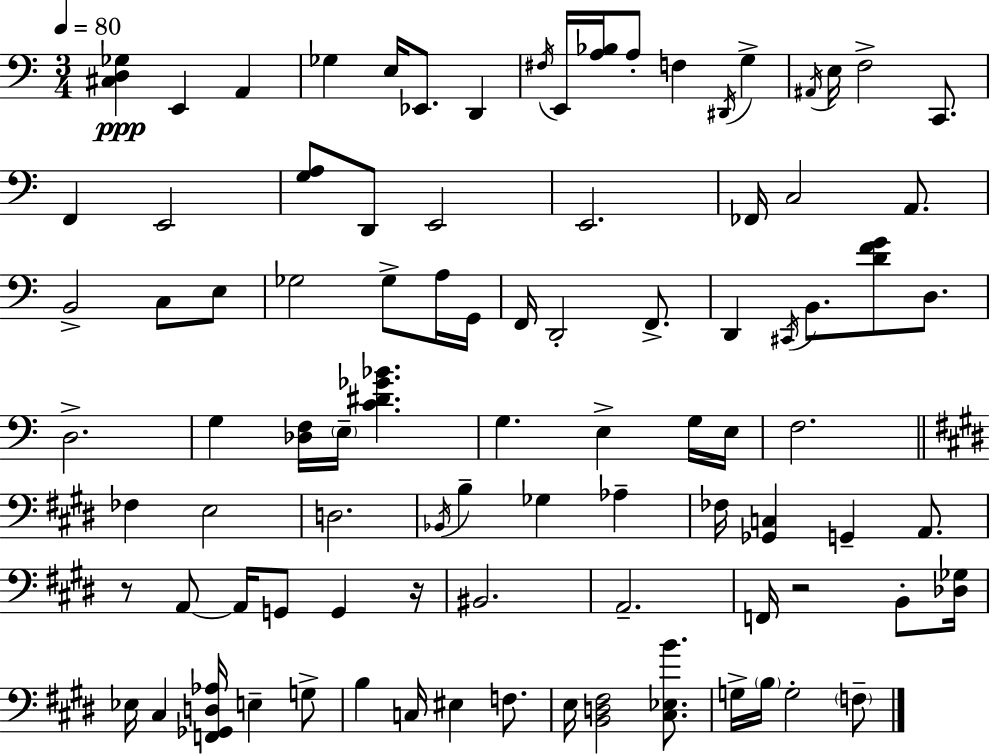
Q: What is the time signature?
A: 3/4